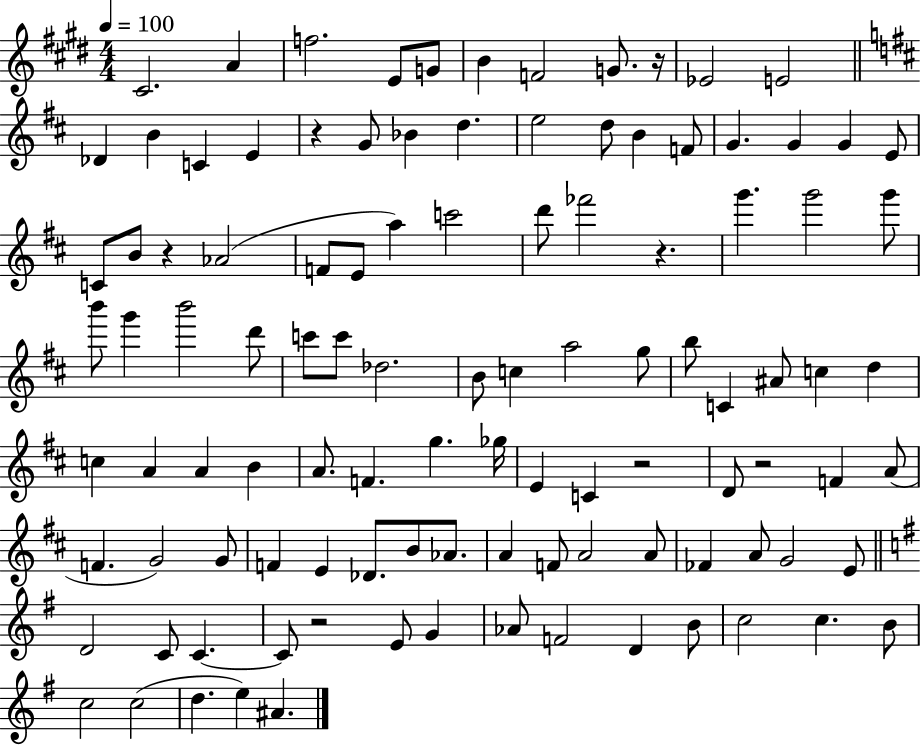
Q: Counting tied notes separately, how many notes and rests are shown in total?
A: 107